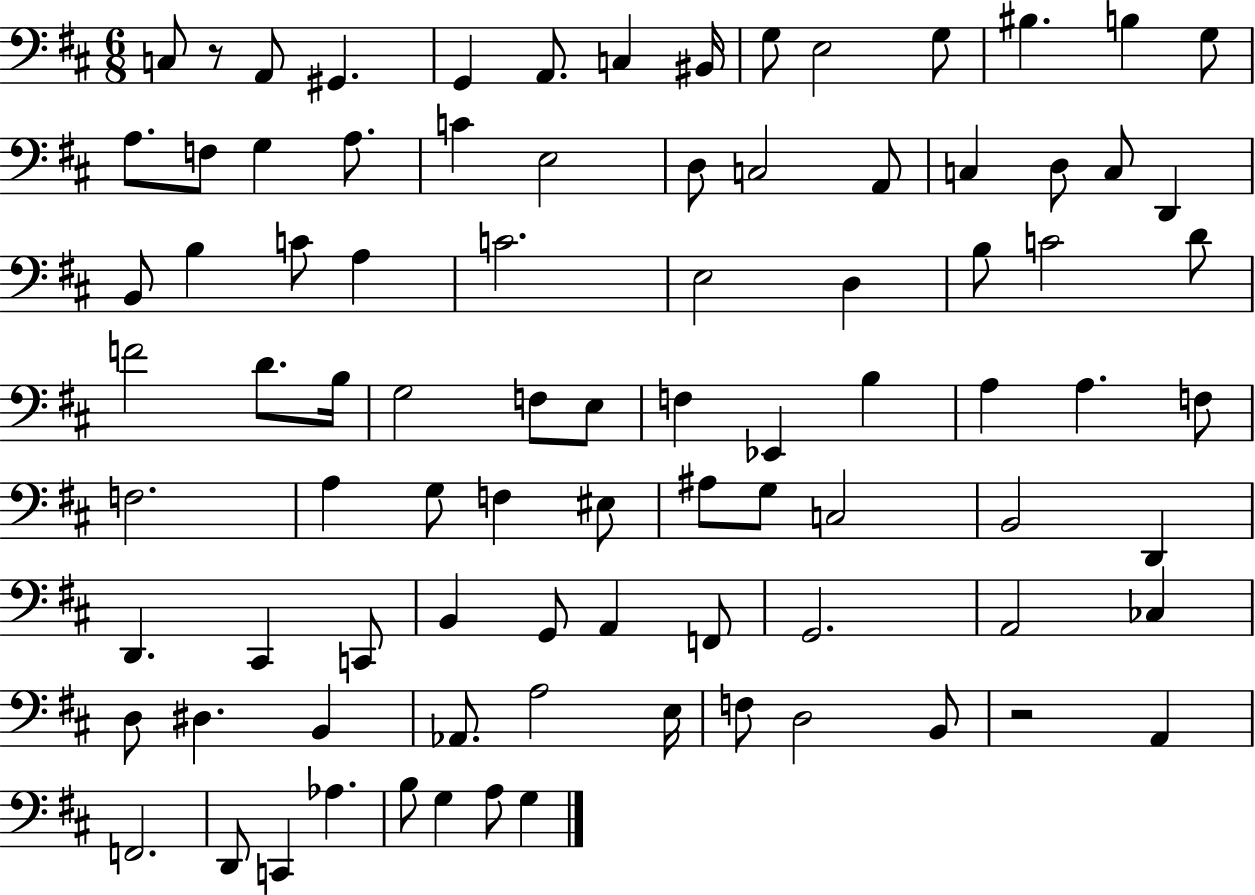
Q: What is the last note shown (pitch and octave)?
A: G3